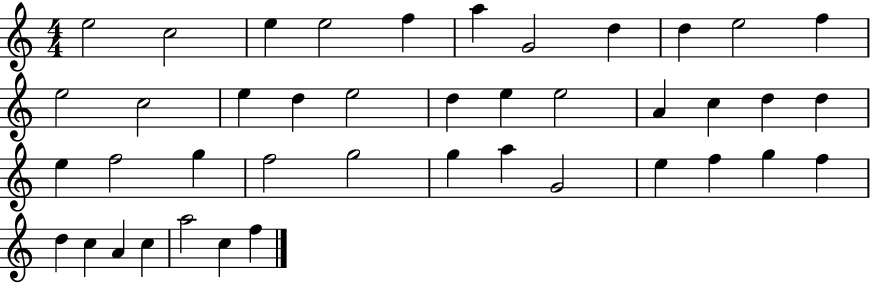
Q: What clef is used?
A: treble